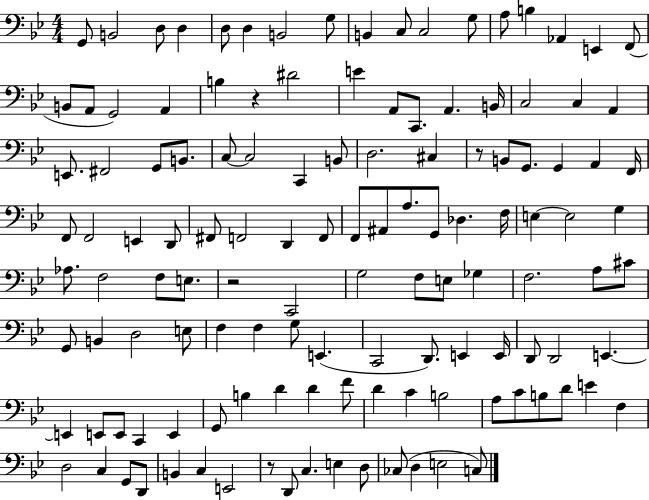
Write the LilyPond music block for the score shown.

{
  \clef bass
  \numericTimeSignature
  \time 4/4
  \key bes \major
  g,8 b,2 d8 d4 | d8 d4 b,2 g8 | b,4 c8 c2 g8 | a8 b4 aes,4 e,4 f,8( | \break b,8 a,8 g,2) a,4 | b4 r4 dis'2 | e'4 a,8 c,8. a,4. b,16 | c2 c4 a,4 | \break e,8. fis,2 g,8 b,8. | c8~ c2 c,4 b,8 | d2. cis4 | r8 b,8 g,8. g,4 a,4 f,16 | \break f,8 f,2 e,4 d,8 | fis,8 f,2 d,4 f,8 | f,8 ais,8 a8. g,8 des4. f16 | e4~ e2 g4 | \break aes8. f2 f8 e8. | r2 c,2 | g2 f8 e8 ges4 | f2. a8 cis'8 | \break g,8 b,4 d2 e8 | f4 f4 g8 e,4.( | c,2 d,8.) e,4 e,16 | d,8 d,2 e,4.~ | \break e,4 e,8 e,8 c,4 e,4 | g,8 b4 d'4 d'4 f'8 | d'4 c'4 b2 | a8 c'8 b8 d'8 e'4 f4 | \break d2 c4 g,8 d,8 | b,4 c4 e,2 | r8 d,8 c4. e4 d8 | ces8( d4 e2 c8) | \break \bar "|."
}